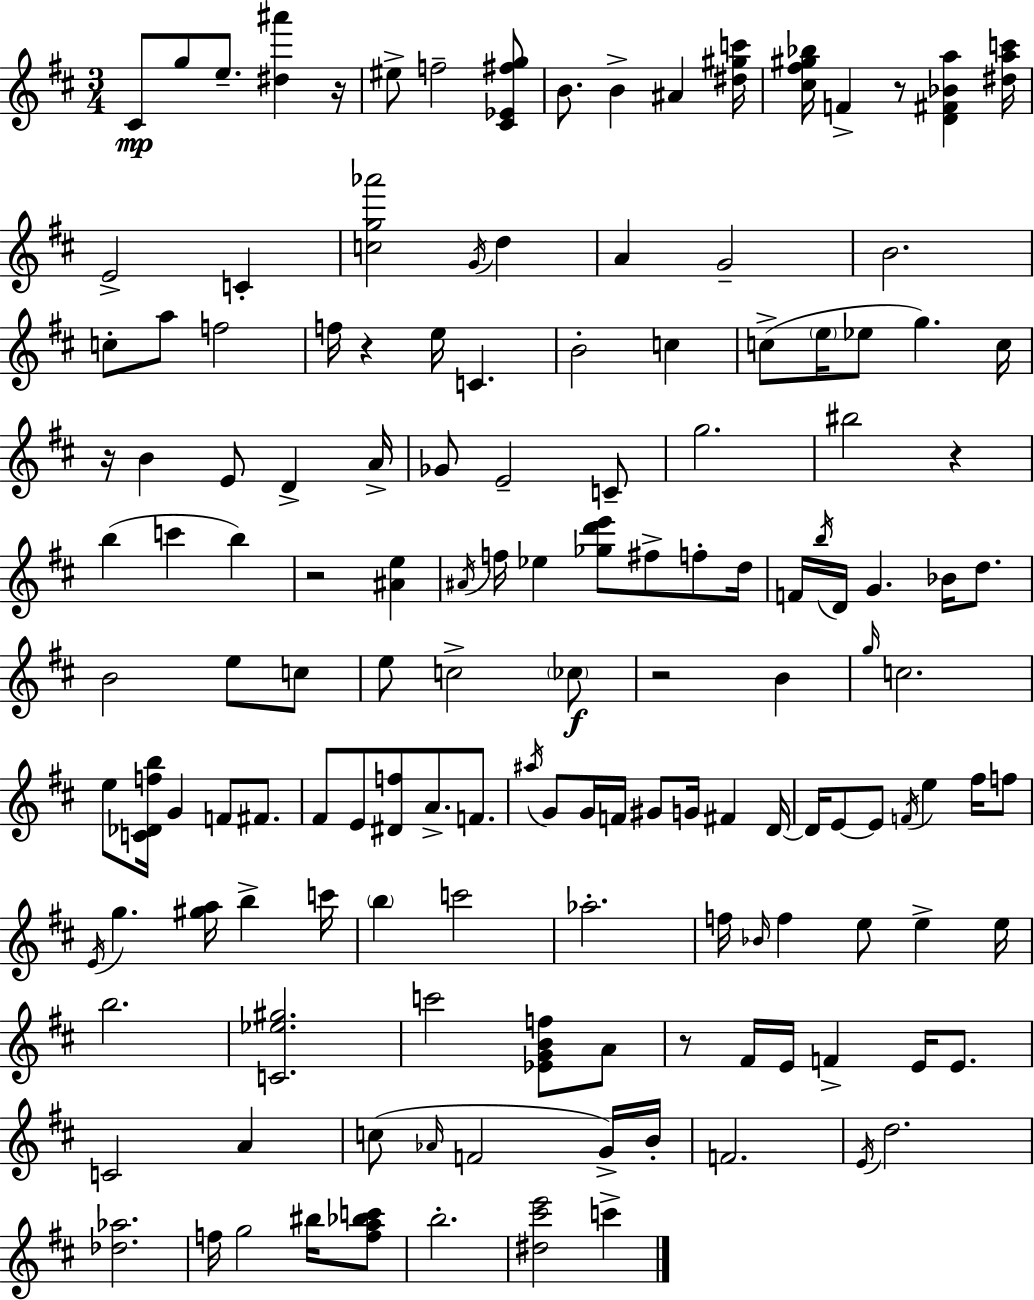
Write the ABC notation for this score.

X:1
T:
M:3/4
L:1/8
K:D
!mp!C g !tenuto!e3/2 [^d^a']2 z/2 | !accent!^e !tenuto!=f4 [C_E^fg] | B3/2 !accent!B2 ^A2 [^d^g=c']/2 | [cf^g_b]/2 !accent!=F2 z [D^F_Ba]2 [^da=c']/2 |
!accent!E4 .=C2 | [=cg_a']4 {/G/2} d2 | A2 !tenuto!G4 | B6 |
.=c a =f4 | =f/2 z2 e/2 =C3 | .B4 =c2 | (!accent!=c e/2 _e g3) =c/2 |
z/2 B2 E !accent!D2 !accent!A/2 | _G !tenuto!E4 !tenuto!=C | g6 | ^b4 z2 |
(b2 =c'2 b2) | z4 [^Ae]2 | {/^A/2} =f/2 _e2 [_gd'=e'] !accent!^f .=f d/2 | =F/2 {/b/2} D/2 G3 _B/2 d3/2 |
B4 e =c | e !accent!=c4 !f!_c | z4 B2 | {g/2} =c6 |
e [=C_D=fb]/2 G2 =F ^F3/2 | F E [^D=f] !accent!A3/2 =F3/2 | {/^a/2} G G/2 =F/2 ^G =G/2 ^F2 D/2- | D/2 E- E {/=F/2} e2 ^f/2 =f |
{/E/2} g3 [^ga]/2 !accent!b2 =c'/2 | b2 =c'4 | ._a6 | =f/2 {_B/2} =f2 e !accent!e2 e/2 |
b6 | [=C_e^g]6 | =c'4 [_EGB=f] A | z F/2 E/2 !accent!=F2 E/2 E3/2 |
=C4 A2 | (=c {_A/2} =F4 !accent!G/2) .B/2 | =F6 | {/E/2} d6 |
[_d_a]6 | =f/2 g4 ^b/2 [=fa_b=c'] | .b6 | [^dc'e']4 !accent!=c'2 |]